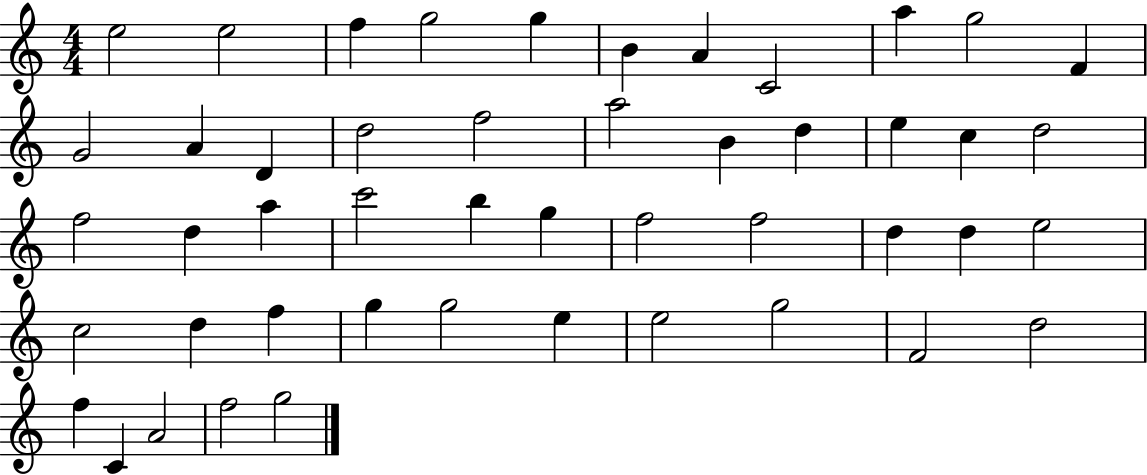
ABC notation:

X:1
T:
M:4/4
L:1/8
K:C
e4 e4 | f2 g4 g2 | B2 A2 C4 | a2 g4 F2 |
G4 A2 D2 | d4 f4 | a4 B2 d2 | e2 c2 d4 |
f4 d2 a2 | c'4 b2 g2 | f4 f4 | d2 d2 e4 |
c4 d2 f2 | g2 g4 e2 | e4 g4 | F4 d4 |
f2 C2 A4 | f4 g4 |]